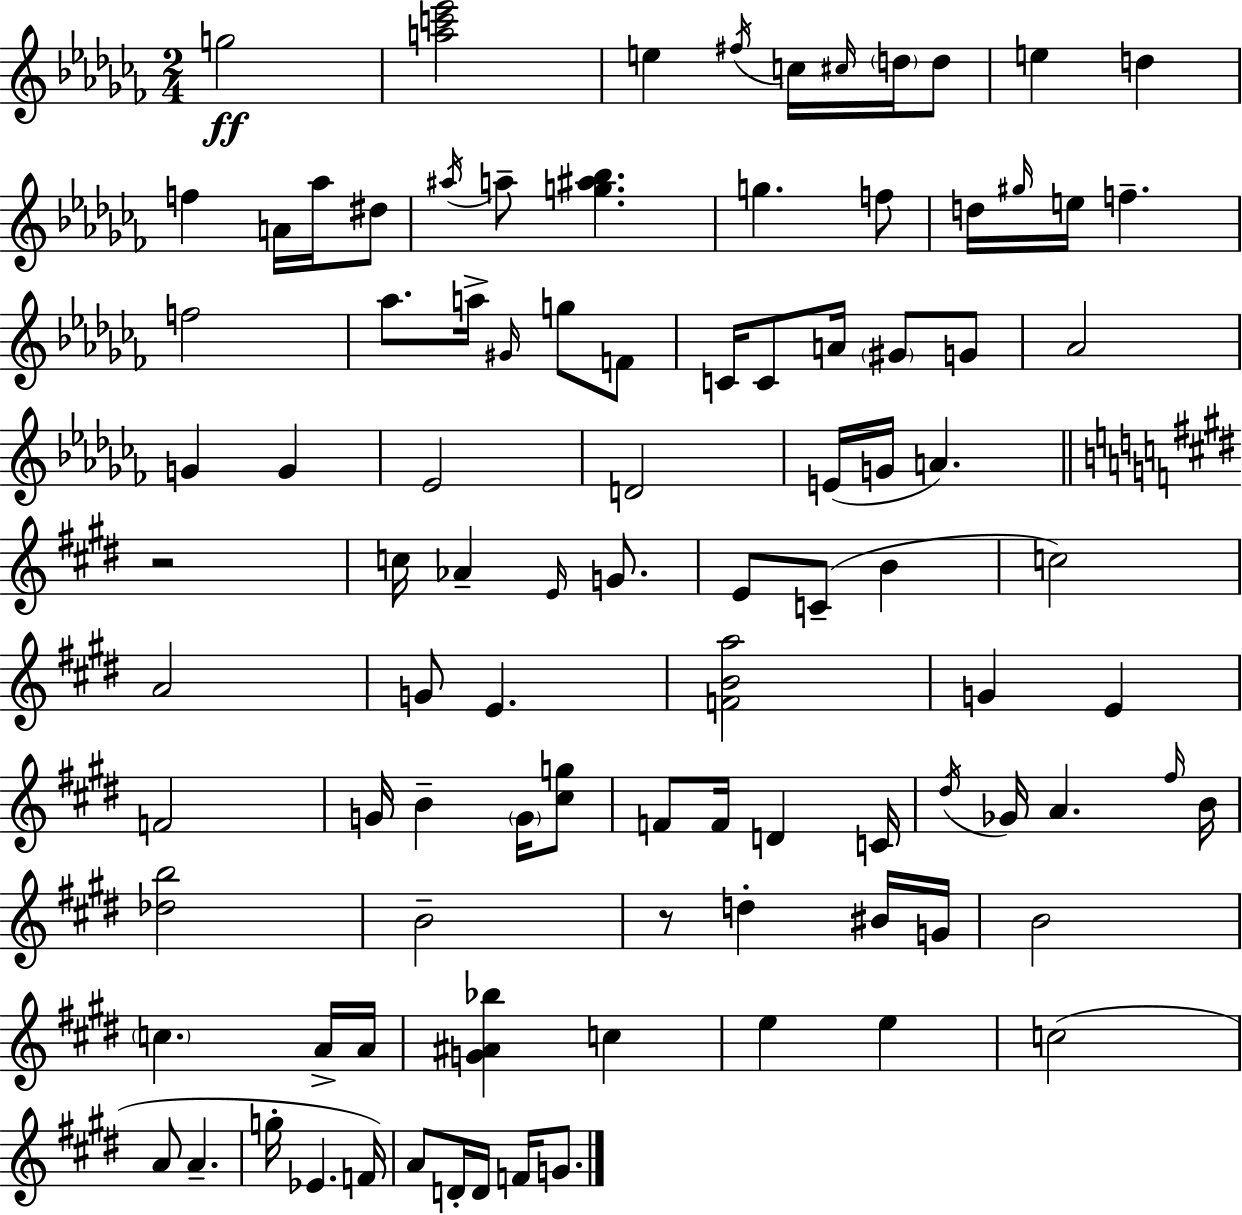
{
  \clef treble
  \numericTimeSignature
  \time 2/4
  \key aes \minor
  g''2\ff | <a'' c''' ees'''>2 | e''4 \acciaccatura { fis''16 } c''16 \grace { cis''16 } \parenthesize d''16 d''8 | e''4 d''4 | \break f''4 a'16 aes''16 dis''8 | \acciaccatura { ais''16 } a''8-- <g'' ais'' bes''>4. | g''4. f''8 | d''16 \grace { gis''16 } e''16 f''4.-- | \break f''2 | aes''8. a''16-> \grace { gis'16 } g''8 f'8 | c'16 c'8 a'16 \parenthesize gis'8 g'8 | aes'2 | \break g'4 g'4 | ees'2 | d'2 | e'16( g'16 a'4.) | \break \bar "||" \break \key e \major r2 | c''16 aes'4-- \grace { e'16 } g'8. | e'8 c'8--( b'4 | c''2) | \break a'2 | g'8 e'4. | <f' b' a''>2 | g'4 e'4 | \break f'2 | g'16 b'4-- \parenthesize g'16 <cis'' g''>8 | f'8 f'16 d'4 c'16 | \acciaccatura { dis''16 } ges'16 a'4. \grace { fis''16 } b'16 | \break <des'' b''>2 | b'2-- | r8 d''4-. bis'16 g'16 | b'2 | \break \parenthesize c''4. a'16-> a'16 | <g' ais' bes''>4 c''4 | e''4 e''4 | c''2( | \break a'8 a'4.-- | g''16-. ees'4. f'16) | a'8 d'16-. d'16 f'16 g'8. | \bar "|."
}